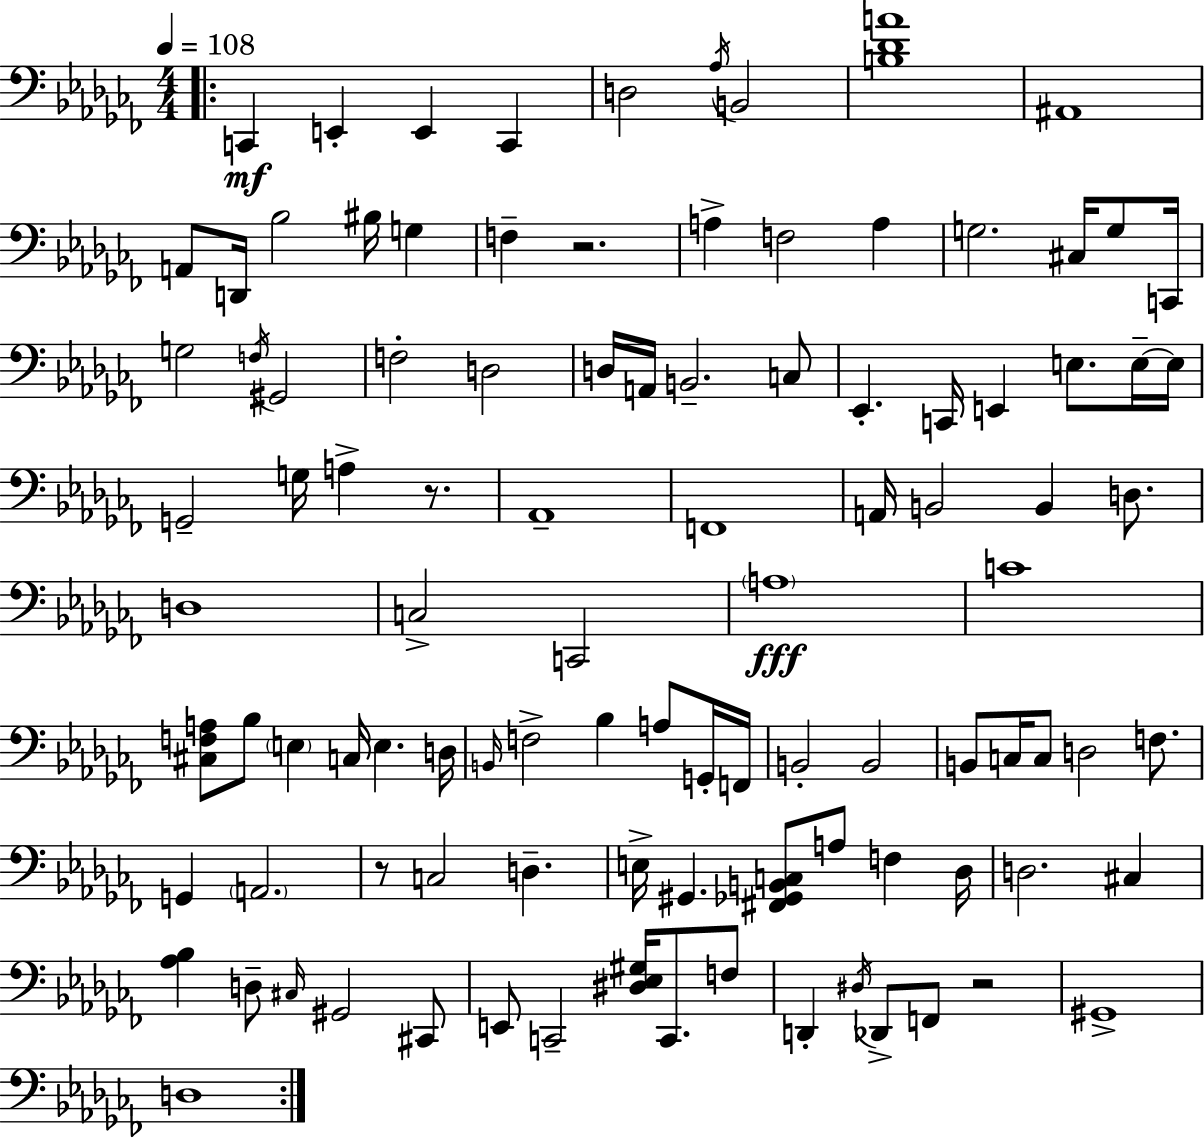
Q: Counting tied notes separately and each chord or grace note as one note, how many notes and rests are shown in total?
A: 102